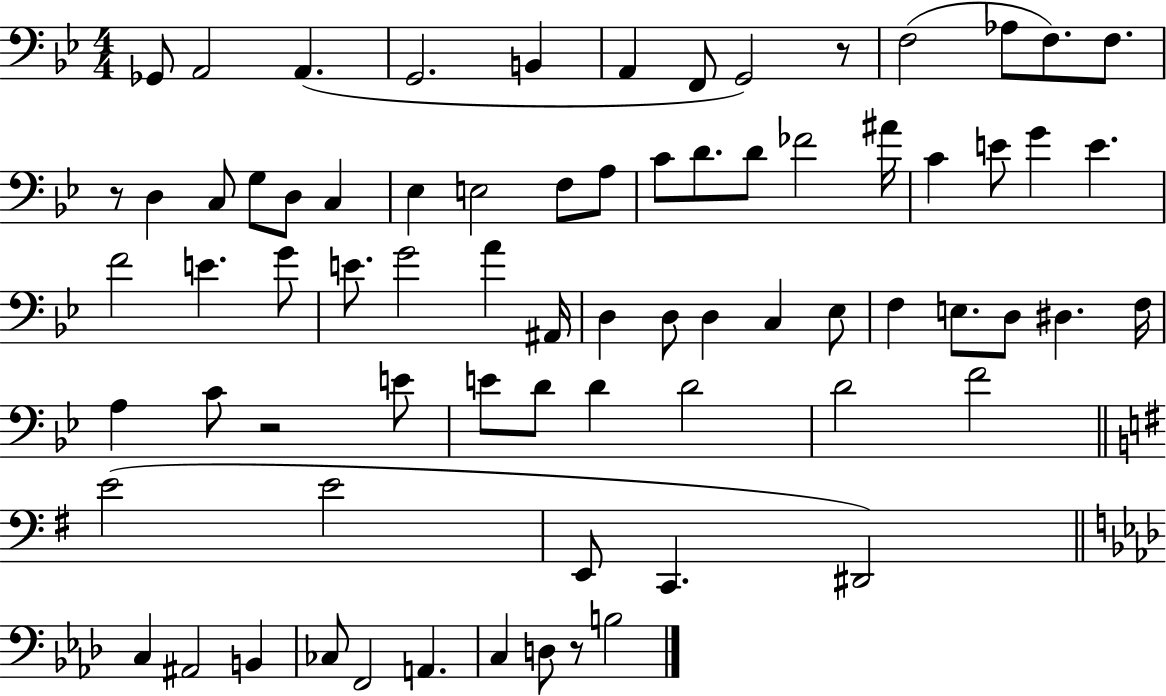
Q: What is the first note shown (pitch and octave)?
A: Gb2